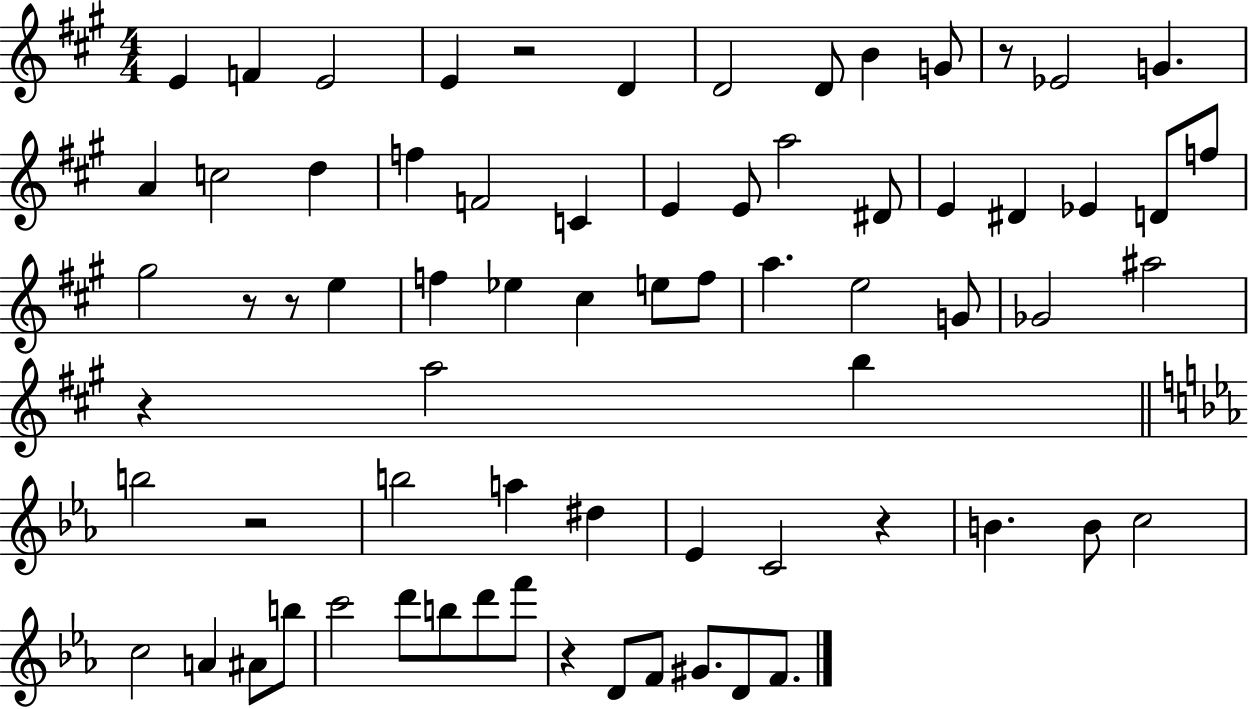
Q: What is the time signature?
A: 4/4